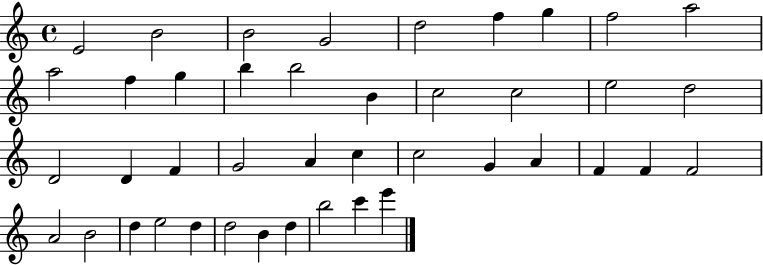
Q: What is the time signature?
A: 4/4